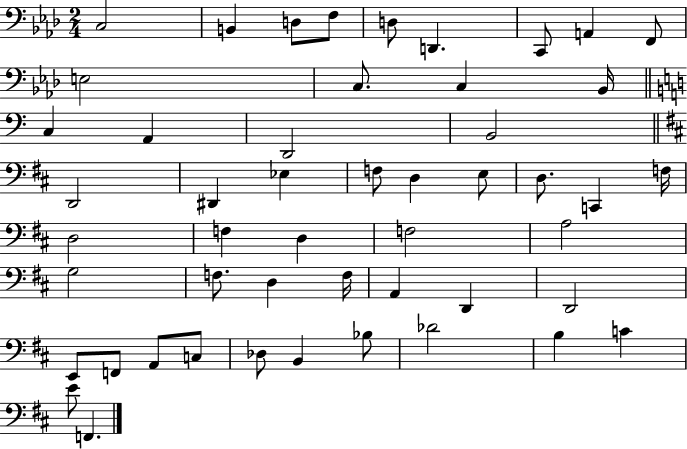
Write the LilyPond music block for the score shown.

{
  \clef bass
  \numericTimeSignature
  \time 2/4
  \key aes \major
  c2 | b,4 d8 f8 | d8 d,4. | c,8 a,4 f,8 | \break e2 | c8. c4 bes,16 | \bar "||" \break \key c \major c4 a,4 | d,2 | b,2 | \bar "||" \break \key d \major d,2 | dis,4 ees4 | f8 d4 e8 | d8. c,4 f16 | \break d2 | f4 d4 | f2 | a2 | \break g2 | f8. d4 f16 | a,4 d,4 | d,2 | \break e,8 f,8 a,8 c8 | des8 b,4 bes8 | des'2 | b4 c'4 | \break e'8 f,4. | \bar "|."
}